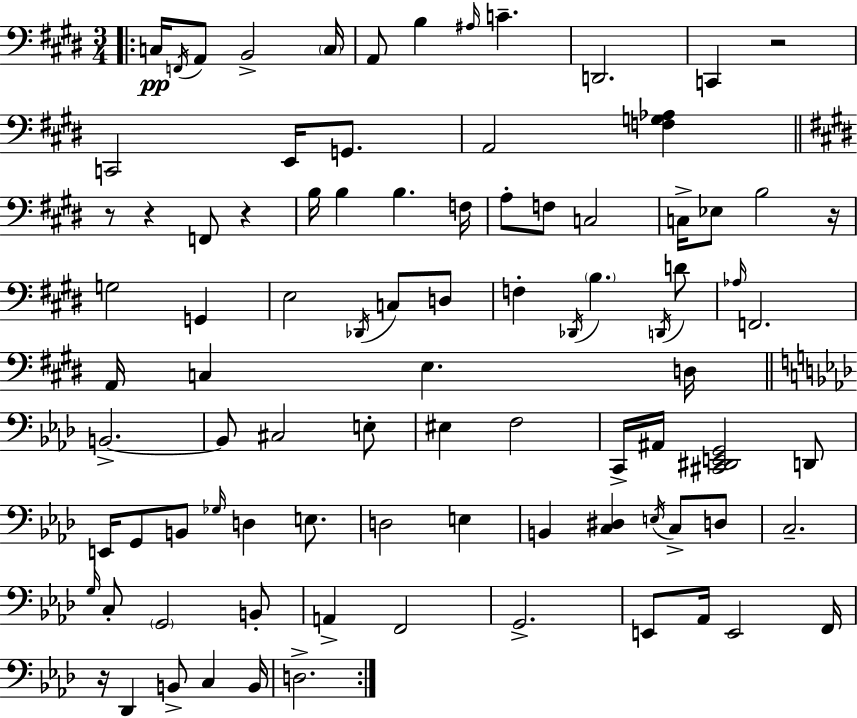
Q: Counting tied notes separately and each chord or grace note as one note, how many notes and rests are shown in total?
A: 90